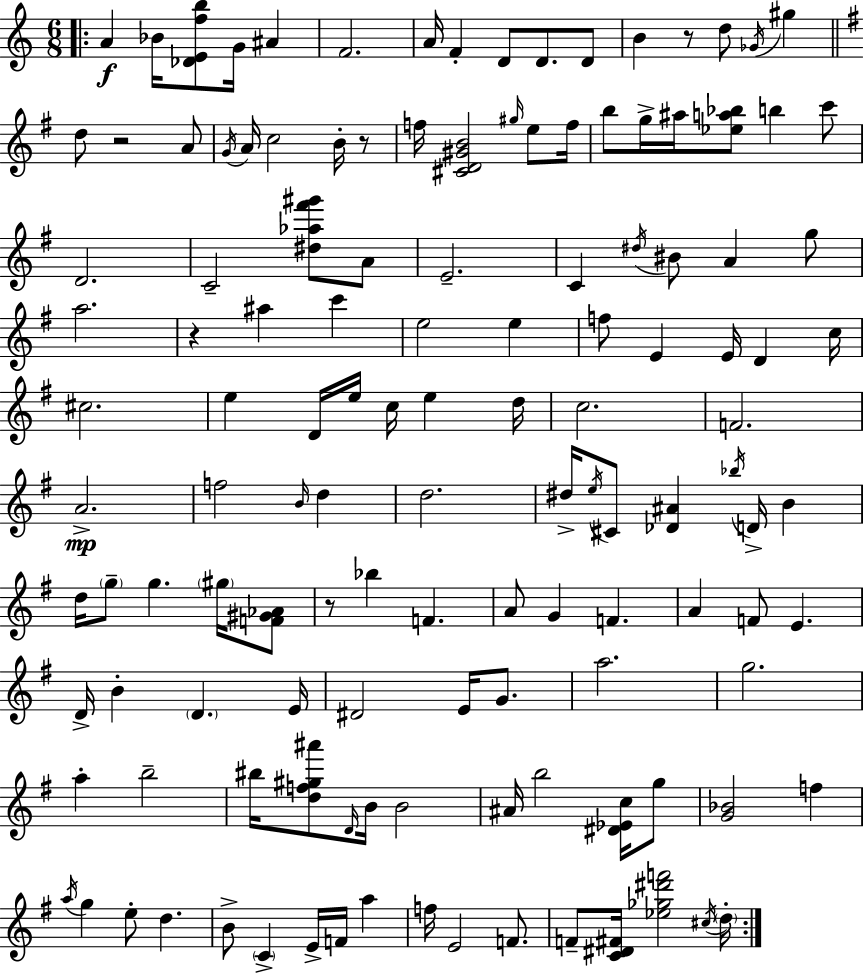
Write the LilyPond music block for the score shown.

{
  \clef treble
  \numericTimeSignature
  \time 6/8
  \key c \major
  \repeat volta 2 { \bar ".|:" a'4\f bes'16 <des' e' f'' b''>8 g'16 ais'4 | f'2. | a'16 f'4-. d'8 d'8. d'8 | b'4 r8 d''8 \acciaccatura { ges'16 } gis''4 | \break \bar "||" \break \key g \major d''8 r2 a'8 | \acciaccatura { g'16 } a'16 c''2 b'16-. r8 | f''16 <cis' d' gis' b'>2 \grace { gis''16 } e''8 f''16 | b''8 g''16-> ais''16 <ees'' a'' bes''>8 b''4 c'''8 | \break d'2. | c'2-- <dis'' aes'' fis''' gis'''>8 a'8 | e'2.-- | c'4 \acciaccatura { dis''16 } bis'8 a'4 g''8 | \break a''2. | r4 ais''4 c'''4 | e''2 e''4 | f''8 e'4 e'16 d'4 c''16 | \break cis''2. | e''4 d'16 e''16 c''16 e''4 d''16 | c''2. | f'2. | \break a'2.->\mp | f''2 \grace { b'16 } d''4 | d''2. | dis''16-> \acciaccatura { e''16 } cis'8 <des' ais'>4 \acciaccatura { bes''16 } d'16-> b'4 | \break d''16 \parenthesize g''8-- g''4. \parenthesize gis''16 <f' gis' aes'>8 | r8 bes''4 f'4. | a'8 g'4 f'4. | a'4 f'8 e'4. | \break d'16-> b'4-. \parenthesize d'4. e'16 | dis'2 e'16 g'8. | a''2. | g''2. | \break a''4-. b''2-- | bis''16 <d'' f'' gis'' ais'''>8 \grace { d'16 } b'16 b'2 | ais'16 b''2 <dis' ees' c''>16 g''8 | <g' bes'>2 f''4 | \break \acciaccatura { a''16 } g''4 e''8-. d''4. | b'8-> \parenthesize c'4-> e'16-> f'16 a''4 | f''16 e'2 f'8. | f'8-- <c' dis' fis'>16 <ees'' ges'' dis''' f'''>2 \acciaccatura { cis''16 } \parenthesize d''16-. | \break }
}